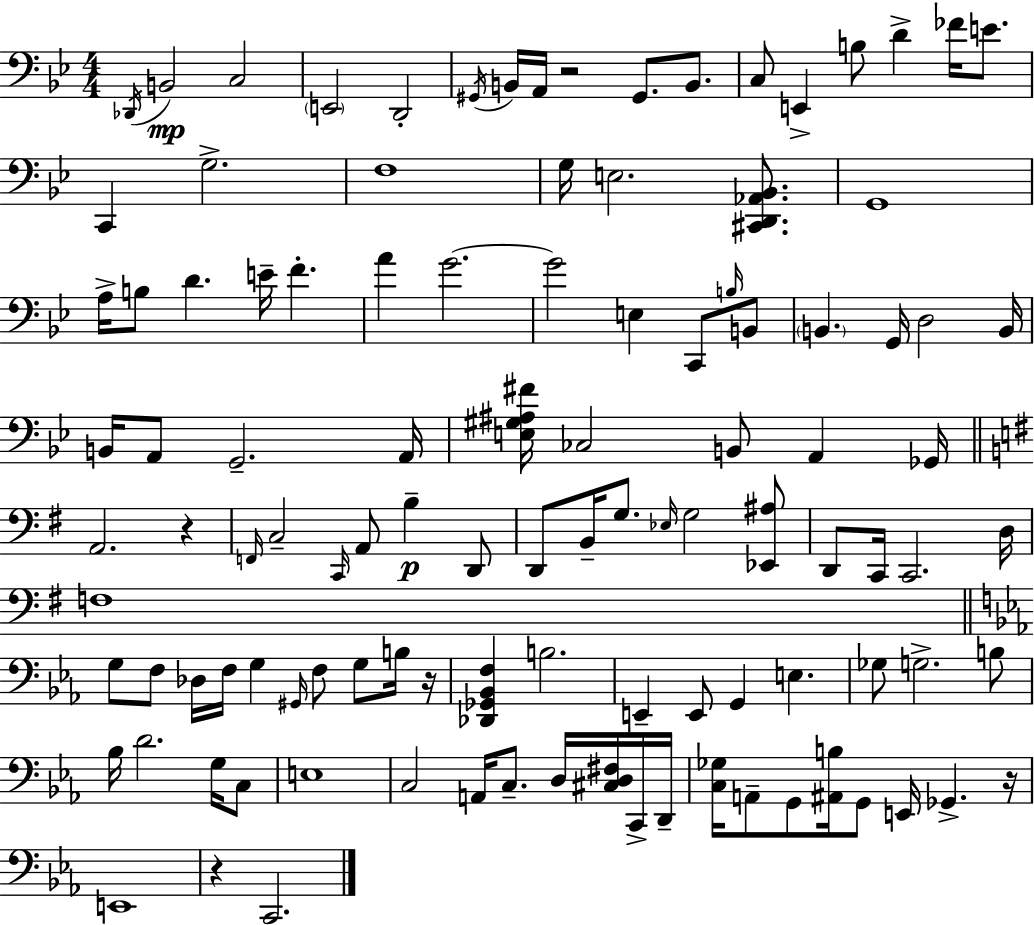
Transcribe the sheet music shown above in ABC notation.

X:1
T:
M:4/4
L:1/8
K:Bb clef=bass
{/_D,,/2} !mp!=B,,4 C,4 | =E,,4 .D,,4 | {/^G,,/2} =B,,/2 A,,/2 z4 ^G,,3/2 =B,,3/2 | C, !accent!=E,,2 =B, !accent!D2 _F/2 =E3/2 |
C,,2 !accent!G,6 | F,8 | G,/2 =E,6 [^C,,D,,_A,,B,,]3/2 | G,,8 |
!accent!A,/2 =B, D3 !tenuto!=E/2 .F3 | A2 G6- | G4 =E,2 C,, {=B,/2} =B,, | =B,,3 G,,/2 D,4 =B,,/2 |
=B,,/2 A,, !tenuto!G,,6 A,,/2 | [=E,^G,^A,^F]/2 _C,4 =B,, =A,,2 _G,,/2 ||
K:G clef=bass
A,,6 z2 | {=F,,/2} !tenuto!C,4 {C,,/2} A,, !p!!tenuto!B,2 D,, | D,, !tenuto!B,,/2 G,3/2 {_E,/2} G,4 [_E,,^A,] | D,, C,,/2 C,,6 D,/2 |
=F,8 ||
K:Eb clef=bass
G, F, _D,/2 F,/2 G,2 {^G,,/2} F, =G, =B,/2 z/2 | [_D,,_G,,B,,F,]2 =B,6 | !tenuto!=E,,2 =E,, G,,2 =E,3 | _G, !accent!=G,6 =B, |
B,/2 D6 G,/2 C, | =E,8 | C,4 =A,,/2 !tenuto!C,3/2 D,/2 [^C,D,^F,]/2 !accent!=C,,/2 !tenuto!D,,/2 | [C,_G,]/2 !tenuto!=A,, =G,, [^A,,=B,]/2 =G,, =E,,/2 !accent!_G,,3 z/2 |
=E,,8 | z2 C,,6 |]